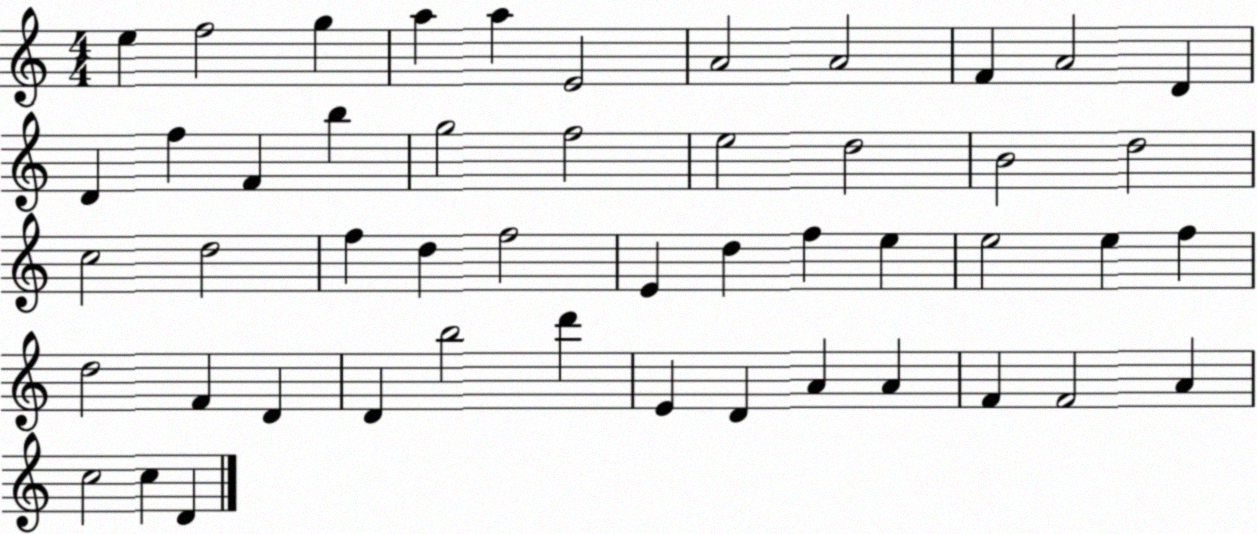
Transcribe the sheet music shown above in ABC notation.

X:1
T:
M:4/4
L:1/8
K:C
e2 f4 g2 | a2 a2 E4 | A4 A4 | F2 A4 D2 |
D2 f2 F2 b2 | g4 f4 | e4 d4 | B4 d4 |
c4 d4 | f2 d2 f4 | E2 d2 f2 e2 | e4 e2 f2 |
d4 F2 D2 | D2 b4 d'2 | E2 D2 A2 A2 | F2 F4 A2 |
c4 c2 D2 |]